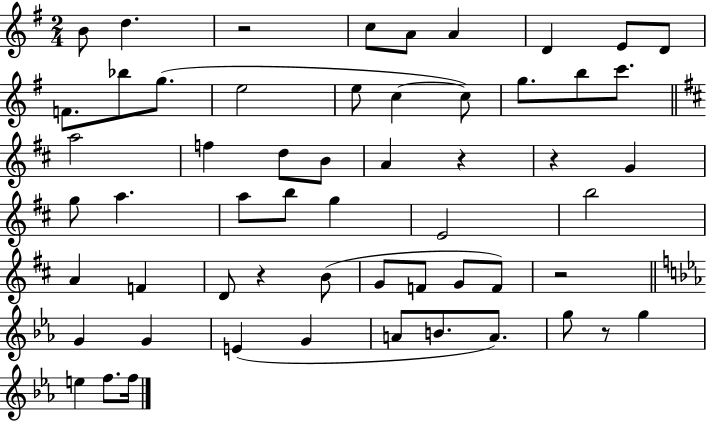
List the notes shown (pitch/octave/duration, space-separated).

B4/e D5/q. R/h C5/e A4/e A4/q D4/q E4/e D4/e F4/e. Bb5/e G5/e. E5/h E5/e C5/q C5/e G5/e. B5/e C6/e. A5/h F5/q D5/e B4/e A4/q R/q R/q G4/q G5/e A5/q. A5/e B5/e G5/q E4/h B5/h A4/q F4/q D4/e R/q B4/e G4/e F4/e G4/e F4/e R/h G4/q G4/q E4/q G4/q A4/e B4/e. A4/e. G5/e R/e G5/q E5/q F5/e. F5/s